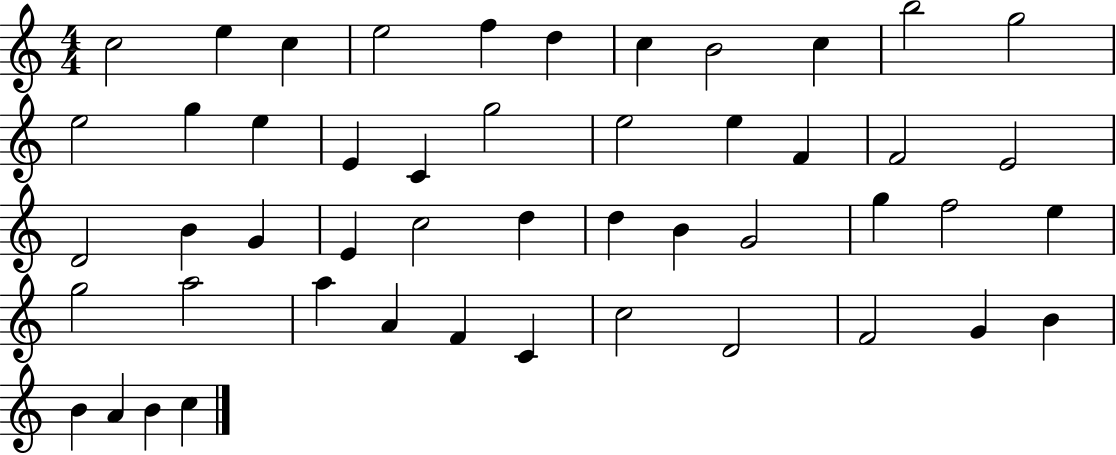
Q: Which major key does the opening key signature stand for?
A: C major